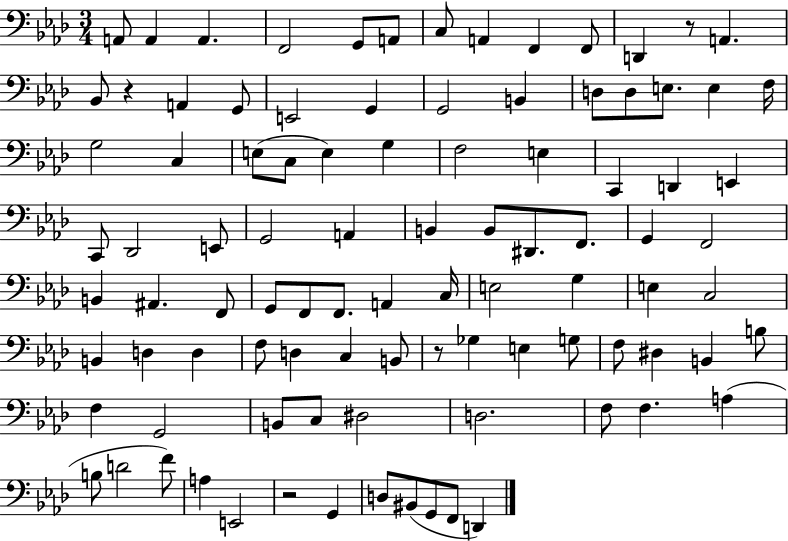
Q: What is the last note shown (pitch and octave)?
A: D2